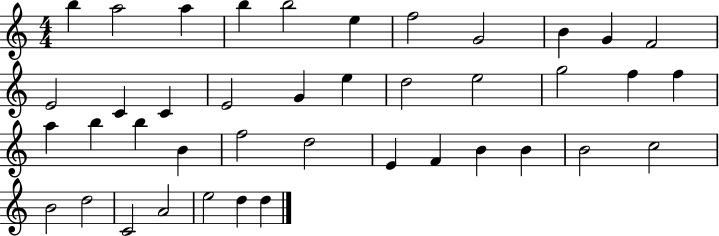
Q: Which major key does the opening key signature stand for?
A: C major